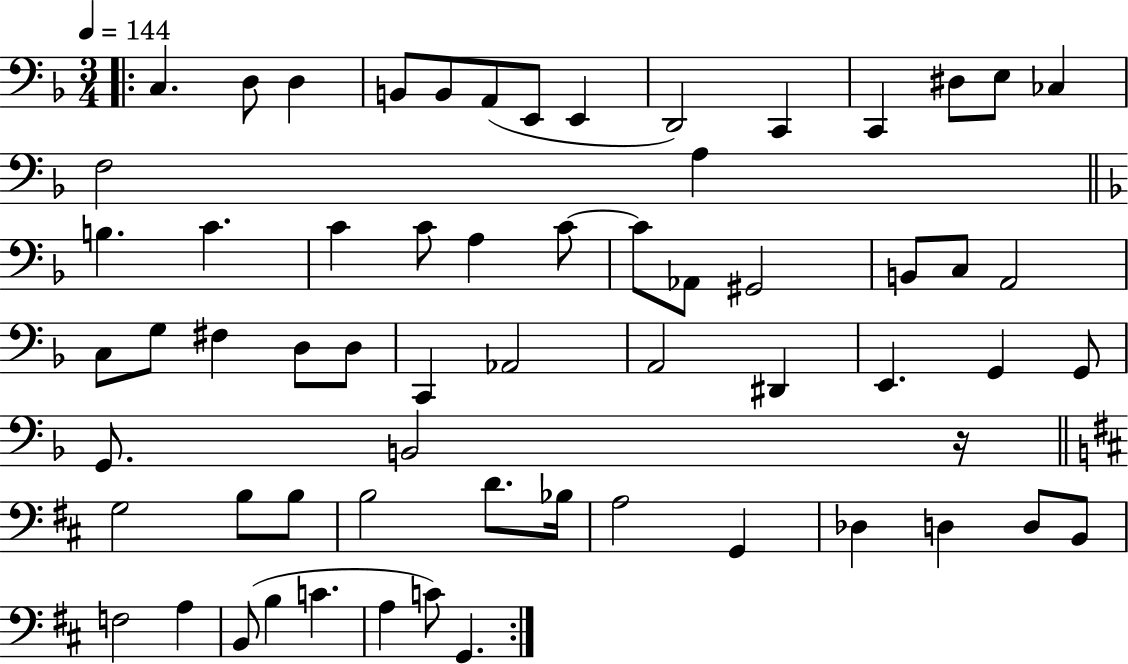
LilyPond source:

{
  \clef bass
  \numericTimeSignature
  \time 3/4
  \key f \major
  \tempo 4 = 144
  \repeat volta 2 { \bar ".|:" c4. d8 d4 | b,8 b,8 a,8( e,8 e,4 | d,2) c,4 | c,4 dis8 e8 ces4 | \break f2 a4 | \bar "||" \break \key d \minor b4. c'4. | c'4 c'8 a4 c'8~ | c'8 aes,8 gis,2 | b,8 c8 a,2 | \break c8 g8 fis4 d8 d8 | c,4 aes,2 | a,2 dis,4 | e,4. g,4 g,8 | \break g,8. b,2 r16 | \bar "||" \break \key d \major g2 b8 b8 | b2 d'8. bes16 | a2 g,4 | des4 d4 d8 b,8 | \break f2 a4 | b,8( b4 c'4. | a4 c'8) g,4. | }
}